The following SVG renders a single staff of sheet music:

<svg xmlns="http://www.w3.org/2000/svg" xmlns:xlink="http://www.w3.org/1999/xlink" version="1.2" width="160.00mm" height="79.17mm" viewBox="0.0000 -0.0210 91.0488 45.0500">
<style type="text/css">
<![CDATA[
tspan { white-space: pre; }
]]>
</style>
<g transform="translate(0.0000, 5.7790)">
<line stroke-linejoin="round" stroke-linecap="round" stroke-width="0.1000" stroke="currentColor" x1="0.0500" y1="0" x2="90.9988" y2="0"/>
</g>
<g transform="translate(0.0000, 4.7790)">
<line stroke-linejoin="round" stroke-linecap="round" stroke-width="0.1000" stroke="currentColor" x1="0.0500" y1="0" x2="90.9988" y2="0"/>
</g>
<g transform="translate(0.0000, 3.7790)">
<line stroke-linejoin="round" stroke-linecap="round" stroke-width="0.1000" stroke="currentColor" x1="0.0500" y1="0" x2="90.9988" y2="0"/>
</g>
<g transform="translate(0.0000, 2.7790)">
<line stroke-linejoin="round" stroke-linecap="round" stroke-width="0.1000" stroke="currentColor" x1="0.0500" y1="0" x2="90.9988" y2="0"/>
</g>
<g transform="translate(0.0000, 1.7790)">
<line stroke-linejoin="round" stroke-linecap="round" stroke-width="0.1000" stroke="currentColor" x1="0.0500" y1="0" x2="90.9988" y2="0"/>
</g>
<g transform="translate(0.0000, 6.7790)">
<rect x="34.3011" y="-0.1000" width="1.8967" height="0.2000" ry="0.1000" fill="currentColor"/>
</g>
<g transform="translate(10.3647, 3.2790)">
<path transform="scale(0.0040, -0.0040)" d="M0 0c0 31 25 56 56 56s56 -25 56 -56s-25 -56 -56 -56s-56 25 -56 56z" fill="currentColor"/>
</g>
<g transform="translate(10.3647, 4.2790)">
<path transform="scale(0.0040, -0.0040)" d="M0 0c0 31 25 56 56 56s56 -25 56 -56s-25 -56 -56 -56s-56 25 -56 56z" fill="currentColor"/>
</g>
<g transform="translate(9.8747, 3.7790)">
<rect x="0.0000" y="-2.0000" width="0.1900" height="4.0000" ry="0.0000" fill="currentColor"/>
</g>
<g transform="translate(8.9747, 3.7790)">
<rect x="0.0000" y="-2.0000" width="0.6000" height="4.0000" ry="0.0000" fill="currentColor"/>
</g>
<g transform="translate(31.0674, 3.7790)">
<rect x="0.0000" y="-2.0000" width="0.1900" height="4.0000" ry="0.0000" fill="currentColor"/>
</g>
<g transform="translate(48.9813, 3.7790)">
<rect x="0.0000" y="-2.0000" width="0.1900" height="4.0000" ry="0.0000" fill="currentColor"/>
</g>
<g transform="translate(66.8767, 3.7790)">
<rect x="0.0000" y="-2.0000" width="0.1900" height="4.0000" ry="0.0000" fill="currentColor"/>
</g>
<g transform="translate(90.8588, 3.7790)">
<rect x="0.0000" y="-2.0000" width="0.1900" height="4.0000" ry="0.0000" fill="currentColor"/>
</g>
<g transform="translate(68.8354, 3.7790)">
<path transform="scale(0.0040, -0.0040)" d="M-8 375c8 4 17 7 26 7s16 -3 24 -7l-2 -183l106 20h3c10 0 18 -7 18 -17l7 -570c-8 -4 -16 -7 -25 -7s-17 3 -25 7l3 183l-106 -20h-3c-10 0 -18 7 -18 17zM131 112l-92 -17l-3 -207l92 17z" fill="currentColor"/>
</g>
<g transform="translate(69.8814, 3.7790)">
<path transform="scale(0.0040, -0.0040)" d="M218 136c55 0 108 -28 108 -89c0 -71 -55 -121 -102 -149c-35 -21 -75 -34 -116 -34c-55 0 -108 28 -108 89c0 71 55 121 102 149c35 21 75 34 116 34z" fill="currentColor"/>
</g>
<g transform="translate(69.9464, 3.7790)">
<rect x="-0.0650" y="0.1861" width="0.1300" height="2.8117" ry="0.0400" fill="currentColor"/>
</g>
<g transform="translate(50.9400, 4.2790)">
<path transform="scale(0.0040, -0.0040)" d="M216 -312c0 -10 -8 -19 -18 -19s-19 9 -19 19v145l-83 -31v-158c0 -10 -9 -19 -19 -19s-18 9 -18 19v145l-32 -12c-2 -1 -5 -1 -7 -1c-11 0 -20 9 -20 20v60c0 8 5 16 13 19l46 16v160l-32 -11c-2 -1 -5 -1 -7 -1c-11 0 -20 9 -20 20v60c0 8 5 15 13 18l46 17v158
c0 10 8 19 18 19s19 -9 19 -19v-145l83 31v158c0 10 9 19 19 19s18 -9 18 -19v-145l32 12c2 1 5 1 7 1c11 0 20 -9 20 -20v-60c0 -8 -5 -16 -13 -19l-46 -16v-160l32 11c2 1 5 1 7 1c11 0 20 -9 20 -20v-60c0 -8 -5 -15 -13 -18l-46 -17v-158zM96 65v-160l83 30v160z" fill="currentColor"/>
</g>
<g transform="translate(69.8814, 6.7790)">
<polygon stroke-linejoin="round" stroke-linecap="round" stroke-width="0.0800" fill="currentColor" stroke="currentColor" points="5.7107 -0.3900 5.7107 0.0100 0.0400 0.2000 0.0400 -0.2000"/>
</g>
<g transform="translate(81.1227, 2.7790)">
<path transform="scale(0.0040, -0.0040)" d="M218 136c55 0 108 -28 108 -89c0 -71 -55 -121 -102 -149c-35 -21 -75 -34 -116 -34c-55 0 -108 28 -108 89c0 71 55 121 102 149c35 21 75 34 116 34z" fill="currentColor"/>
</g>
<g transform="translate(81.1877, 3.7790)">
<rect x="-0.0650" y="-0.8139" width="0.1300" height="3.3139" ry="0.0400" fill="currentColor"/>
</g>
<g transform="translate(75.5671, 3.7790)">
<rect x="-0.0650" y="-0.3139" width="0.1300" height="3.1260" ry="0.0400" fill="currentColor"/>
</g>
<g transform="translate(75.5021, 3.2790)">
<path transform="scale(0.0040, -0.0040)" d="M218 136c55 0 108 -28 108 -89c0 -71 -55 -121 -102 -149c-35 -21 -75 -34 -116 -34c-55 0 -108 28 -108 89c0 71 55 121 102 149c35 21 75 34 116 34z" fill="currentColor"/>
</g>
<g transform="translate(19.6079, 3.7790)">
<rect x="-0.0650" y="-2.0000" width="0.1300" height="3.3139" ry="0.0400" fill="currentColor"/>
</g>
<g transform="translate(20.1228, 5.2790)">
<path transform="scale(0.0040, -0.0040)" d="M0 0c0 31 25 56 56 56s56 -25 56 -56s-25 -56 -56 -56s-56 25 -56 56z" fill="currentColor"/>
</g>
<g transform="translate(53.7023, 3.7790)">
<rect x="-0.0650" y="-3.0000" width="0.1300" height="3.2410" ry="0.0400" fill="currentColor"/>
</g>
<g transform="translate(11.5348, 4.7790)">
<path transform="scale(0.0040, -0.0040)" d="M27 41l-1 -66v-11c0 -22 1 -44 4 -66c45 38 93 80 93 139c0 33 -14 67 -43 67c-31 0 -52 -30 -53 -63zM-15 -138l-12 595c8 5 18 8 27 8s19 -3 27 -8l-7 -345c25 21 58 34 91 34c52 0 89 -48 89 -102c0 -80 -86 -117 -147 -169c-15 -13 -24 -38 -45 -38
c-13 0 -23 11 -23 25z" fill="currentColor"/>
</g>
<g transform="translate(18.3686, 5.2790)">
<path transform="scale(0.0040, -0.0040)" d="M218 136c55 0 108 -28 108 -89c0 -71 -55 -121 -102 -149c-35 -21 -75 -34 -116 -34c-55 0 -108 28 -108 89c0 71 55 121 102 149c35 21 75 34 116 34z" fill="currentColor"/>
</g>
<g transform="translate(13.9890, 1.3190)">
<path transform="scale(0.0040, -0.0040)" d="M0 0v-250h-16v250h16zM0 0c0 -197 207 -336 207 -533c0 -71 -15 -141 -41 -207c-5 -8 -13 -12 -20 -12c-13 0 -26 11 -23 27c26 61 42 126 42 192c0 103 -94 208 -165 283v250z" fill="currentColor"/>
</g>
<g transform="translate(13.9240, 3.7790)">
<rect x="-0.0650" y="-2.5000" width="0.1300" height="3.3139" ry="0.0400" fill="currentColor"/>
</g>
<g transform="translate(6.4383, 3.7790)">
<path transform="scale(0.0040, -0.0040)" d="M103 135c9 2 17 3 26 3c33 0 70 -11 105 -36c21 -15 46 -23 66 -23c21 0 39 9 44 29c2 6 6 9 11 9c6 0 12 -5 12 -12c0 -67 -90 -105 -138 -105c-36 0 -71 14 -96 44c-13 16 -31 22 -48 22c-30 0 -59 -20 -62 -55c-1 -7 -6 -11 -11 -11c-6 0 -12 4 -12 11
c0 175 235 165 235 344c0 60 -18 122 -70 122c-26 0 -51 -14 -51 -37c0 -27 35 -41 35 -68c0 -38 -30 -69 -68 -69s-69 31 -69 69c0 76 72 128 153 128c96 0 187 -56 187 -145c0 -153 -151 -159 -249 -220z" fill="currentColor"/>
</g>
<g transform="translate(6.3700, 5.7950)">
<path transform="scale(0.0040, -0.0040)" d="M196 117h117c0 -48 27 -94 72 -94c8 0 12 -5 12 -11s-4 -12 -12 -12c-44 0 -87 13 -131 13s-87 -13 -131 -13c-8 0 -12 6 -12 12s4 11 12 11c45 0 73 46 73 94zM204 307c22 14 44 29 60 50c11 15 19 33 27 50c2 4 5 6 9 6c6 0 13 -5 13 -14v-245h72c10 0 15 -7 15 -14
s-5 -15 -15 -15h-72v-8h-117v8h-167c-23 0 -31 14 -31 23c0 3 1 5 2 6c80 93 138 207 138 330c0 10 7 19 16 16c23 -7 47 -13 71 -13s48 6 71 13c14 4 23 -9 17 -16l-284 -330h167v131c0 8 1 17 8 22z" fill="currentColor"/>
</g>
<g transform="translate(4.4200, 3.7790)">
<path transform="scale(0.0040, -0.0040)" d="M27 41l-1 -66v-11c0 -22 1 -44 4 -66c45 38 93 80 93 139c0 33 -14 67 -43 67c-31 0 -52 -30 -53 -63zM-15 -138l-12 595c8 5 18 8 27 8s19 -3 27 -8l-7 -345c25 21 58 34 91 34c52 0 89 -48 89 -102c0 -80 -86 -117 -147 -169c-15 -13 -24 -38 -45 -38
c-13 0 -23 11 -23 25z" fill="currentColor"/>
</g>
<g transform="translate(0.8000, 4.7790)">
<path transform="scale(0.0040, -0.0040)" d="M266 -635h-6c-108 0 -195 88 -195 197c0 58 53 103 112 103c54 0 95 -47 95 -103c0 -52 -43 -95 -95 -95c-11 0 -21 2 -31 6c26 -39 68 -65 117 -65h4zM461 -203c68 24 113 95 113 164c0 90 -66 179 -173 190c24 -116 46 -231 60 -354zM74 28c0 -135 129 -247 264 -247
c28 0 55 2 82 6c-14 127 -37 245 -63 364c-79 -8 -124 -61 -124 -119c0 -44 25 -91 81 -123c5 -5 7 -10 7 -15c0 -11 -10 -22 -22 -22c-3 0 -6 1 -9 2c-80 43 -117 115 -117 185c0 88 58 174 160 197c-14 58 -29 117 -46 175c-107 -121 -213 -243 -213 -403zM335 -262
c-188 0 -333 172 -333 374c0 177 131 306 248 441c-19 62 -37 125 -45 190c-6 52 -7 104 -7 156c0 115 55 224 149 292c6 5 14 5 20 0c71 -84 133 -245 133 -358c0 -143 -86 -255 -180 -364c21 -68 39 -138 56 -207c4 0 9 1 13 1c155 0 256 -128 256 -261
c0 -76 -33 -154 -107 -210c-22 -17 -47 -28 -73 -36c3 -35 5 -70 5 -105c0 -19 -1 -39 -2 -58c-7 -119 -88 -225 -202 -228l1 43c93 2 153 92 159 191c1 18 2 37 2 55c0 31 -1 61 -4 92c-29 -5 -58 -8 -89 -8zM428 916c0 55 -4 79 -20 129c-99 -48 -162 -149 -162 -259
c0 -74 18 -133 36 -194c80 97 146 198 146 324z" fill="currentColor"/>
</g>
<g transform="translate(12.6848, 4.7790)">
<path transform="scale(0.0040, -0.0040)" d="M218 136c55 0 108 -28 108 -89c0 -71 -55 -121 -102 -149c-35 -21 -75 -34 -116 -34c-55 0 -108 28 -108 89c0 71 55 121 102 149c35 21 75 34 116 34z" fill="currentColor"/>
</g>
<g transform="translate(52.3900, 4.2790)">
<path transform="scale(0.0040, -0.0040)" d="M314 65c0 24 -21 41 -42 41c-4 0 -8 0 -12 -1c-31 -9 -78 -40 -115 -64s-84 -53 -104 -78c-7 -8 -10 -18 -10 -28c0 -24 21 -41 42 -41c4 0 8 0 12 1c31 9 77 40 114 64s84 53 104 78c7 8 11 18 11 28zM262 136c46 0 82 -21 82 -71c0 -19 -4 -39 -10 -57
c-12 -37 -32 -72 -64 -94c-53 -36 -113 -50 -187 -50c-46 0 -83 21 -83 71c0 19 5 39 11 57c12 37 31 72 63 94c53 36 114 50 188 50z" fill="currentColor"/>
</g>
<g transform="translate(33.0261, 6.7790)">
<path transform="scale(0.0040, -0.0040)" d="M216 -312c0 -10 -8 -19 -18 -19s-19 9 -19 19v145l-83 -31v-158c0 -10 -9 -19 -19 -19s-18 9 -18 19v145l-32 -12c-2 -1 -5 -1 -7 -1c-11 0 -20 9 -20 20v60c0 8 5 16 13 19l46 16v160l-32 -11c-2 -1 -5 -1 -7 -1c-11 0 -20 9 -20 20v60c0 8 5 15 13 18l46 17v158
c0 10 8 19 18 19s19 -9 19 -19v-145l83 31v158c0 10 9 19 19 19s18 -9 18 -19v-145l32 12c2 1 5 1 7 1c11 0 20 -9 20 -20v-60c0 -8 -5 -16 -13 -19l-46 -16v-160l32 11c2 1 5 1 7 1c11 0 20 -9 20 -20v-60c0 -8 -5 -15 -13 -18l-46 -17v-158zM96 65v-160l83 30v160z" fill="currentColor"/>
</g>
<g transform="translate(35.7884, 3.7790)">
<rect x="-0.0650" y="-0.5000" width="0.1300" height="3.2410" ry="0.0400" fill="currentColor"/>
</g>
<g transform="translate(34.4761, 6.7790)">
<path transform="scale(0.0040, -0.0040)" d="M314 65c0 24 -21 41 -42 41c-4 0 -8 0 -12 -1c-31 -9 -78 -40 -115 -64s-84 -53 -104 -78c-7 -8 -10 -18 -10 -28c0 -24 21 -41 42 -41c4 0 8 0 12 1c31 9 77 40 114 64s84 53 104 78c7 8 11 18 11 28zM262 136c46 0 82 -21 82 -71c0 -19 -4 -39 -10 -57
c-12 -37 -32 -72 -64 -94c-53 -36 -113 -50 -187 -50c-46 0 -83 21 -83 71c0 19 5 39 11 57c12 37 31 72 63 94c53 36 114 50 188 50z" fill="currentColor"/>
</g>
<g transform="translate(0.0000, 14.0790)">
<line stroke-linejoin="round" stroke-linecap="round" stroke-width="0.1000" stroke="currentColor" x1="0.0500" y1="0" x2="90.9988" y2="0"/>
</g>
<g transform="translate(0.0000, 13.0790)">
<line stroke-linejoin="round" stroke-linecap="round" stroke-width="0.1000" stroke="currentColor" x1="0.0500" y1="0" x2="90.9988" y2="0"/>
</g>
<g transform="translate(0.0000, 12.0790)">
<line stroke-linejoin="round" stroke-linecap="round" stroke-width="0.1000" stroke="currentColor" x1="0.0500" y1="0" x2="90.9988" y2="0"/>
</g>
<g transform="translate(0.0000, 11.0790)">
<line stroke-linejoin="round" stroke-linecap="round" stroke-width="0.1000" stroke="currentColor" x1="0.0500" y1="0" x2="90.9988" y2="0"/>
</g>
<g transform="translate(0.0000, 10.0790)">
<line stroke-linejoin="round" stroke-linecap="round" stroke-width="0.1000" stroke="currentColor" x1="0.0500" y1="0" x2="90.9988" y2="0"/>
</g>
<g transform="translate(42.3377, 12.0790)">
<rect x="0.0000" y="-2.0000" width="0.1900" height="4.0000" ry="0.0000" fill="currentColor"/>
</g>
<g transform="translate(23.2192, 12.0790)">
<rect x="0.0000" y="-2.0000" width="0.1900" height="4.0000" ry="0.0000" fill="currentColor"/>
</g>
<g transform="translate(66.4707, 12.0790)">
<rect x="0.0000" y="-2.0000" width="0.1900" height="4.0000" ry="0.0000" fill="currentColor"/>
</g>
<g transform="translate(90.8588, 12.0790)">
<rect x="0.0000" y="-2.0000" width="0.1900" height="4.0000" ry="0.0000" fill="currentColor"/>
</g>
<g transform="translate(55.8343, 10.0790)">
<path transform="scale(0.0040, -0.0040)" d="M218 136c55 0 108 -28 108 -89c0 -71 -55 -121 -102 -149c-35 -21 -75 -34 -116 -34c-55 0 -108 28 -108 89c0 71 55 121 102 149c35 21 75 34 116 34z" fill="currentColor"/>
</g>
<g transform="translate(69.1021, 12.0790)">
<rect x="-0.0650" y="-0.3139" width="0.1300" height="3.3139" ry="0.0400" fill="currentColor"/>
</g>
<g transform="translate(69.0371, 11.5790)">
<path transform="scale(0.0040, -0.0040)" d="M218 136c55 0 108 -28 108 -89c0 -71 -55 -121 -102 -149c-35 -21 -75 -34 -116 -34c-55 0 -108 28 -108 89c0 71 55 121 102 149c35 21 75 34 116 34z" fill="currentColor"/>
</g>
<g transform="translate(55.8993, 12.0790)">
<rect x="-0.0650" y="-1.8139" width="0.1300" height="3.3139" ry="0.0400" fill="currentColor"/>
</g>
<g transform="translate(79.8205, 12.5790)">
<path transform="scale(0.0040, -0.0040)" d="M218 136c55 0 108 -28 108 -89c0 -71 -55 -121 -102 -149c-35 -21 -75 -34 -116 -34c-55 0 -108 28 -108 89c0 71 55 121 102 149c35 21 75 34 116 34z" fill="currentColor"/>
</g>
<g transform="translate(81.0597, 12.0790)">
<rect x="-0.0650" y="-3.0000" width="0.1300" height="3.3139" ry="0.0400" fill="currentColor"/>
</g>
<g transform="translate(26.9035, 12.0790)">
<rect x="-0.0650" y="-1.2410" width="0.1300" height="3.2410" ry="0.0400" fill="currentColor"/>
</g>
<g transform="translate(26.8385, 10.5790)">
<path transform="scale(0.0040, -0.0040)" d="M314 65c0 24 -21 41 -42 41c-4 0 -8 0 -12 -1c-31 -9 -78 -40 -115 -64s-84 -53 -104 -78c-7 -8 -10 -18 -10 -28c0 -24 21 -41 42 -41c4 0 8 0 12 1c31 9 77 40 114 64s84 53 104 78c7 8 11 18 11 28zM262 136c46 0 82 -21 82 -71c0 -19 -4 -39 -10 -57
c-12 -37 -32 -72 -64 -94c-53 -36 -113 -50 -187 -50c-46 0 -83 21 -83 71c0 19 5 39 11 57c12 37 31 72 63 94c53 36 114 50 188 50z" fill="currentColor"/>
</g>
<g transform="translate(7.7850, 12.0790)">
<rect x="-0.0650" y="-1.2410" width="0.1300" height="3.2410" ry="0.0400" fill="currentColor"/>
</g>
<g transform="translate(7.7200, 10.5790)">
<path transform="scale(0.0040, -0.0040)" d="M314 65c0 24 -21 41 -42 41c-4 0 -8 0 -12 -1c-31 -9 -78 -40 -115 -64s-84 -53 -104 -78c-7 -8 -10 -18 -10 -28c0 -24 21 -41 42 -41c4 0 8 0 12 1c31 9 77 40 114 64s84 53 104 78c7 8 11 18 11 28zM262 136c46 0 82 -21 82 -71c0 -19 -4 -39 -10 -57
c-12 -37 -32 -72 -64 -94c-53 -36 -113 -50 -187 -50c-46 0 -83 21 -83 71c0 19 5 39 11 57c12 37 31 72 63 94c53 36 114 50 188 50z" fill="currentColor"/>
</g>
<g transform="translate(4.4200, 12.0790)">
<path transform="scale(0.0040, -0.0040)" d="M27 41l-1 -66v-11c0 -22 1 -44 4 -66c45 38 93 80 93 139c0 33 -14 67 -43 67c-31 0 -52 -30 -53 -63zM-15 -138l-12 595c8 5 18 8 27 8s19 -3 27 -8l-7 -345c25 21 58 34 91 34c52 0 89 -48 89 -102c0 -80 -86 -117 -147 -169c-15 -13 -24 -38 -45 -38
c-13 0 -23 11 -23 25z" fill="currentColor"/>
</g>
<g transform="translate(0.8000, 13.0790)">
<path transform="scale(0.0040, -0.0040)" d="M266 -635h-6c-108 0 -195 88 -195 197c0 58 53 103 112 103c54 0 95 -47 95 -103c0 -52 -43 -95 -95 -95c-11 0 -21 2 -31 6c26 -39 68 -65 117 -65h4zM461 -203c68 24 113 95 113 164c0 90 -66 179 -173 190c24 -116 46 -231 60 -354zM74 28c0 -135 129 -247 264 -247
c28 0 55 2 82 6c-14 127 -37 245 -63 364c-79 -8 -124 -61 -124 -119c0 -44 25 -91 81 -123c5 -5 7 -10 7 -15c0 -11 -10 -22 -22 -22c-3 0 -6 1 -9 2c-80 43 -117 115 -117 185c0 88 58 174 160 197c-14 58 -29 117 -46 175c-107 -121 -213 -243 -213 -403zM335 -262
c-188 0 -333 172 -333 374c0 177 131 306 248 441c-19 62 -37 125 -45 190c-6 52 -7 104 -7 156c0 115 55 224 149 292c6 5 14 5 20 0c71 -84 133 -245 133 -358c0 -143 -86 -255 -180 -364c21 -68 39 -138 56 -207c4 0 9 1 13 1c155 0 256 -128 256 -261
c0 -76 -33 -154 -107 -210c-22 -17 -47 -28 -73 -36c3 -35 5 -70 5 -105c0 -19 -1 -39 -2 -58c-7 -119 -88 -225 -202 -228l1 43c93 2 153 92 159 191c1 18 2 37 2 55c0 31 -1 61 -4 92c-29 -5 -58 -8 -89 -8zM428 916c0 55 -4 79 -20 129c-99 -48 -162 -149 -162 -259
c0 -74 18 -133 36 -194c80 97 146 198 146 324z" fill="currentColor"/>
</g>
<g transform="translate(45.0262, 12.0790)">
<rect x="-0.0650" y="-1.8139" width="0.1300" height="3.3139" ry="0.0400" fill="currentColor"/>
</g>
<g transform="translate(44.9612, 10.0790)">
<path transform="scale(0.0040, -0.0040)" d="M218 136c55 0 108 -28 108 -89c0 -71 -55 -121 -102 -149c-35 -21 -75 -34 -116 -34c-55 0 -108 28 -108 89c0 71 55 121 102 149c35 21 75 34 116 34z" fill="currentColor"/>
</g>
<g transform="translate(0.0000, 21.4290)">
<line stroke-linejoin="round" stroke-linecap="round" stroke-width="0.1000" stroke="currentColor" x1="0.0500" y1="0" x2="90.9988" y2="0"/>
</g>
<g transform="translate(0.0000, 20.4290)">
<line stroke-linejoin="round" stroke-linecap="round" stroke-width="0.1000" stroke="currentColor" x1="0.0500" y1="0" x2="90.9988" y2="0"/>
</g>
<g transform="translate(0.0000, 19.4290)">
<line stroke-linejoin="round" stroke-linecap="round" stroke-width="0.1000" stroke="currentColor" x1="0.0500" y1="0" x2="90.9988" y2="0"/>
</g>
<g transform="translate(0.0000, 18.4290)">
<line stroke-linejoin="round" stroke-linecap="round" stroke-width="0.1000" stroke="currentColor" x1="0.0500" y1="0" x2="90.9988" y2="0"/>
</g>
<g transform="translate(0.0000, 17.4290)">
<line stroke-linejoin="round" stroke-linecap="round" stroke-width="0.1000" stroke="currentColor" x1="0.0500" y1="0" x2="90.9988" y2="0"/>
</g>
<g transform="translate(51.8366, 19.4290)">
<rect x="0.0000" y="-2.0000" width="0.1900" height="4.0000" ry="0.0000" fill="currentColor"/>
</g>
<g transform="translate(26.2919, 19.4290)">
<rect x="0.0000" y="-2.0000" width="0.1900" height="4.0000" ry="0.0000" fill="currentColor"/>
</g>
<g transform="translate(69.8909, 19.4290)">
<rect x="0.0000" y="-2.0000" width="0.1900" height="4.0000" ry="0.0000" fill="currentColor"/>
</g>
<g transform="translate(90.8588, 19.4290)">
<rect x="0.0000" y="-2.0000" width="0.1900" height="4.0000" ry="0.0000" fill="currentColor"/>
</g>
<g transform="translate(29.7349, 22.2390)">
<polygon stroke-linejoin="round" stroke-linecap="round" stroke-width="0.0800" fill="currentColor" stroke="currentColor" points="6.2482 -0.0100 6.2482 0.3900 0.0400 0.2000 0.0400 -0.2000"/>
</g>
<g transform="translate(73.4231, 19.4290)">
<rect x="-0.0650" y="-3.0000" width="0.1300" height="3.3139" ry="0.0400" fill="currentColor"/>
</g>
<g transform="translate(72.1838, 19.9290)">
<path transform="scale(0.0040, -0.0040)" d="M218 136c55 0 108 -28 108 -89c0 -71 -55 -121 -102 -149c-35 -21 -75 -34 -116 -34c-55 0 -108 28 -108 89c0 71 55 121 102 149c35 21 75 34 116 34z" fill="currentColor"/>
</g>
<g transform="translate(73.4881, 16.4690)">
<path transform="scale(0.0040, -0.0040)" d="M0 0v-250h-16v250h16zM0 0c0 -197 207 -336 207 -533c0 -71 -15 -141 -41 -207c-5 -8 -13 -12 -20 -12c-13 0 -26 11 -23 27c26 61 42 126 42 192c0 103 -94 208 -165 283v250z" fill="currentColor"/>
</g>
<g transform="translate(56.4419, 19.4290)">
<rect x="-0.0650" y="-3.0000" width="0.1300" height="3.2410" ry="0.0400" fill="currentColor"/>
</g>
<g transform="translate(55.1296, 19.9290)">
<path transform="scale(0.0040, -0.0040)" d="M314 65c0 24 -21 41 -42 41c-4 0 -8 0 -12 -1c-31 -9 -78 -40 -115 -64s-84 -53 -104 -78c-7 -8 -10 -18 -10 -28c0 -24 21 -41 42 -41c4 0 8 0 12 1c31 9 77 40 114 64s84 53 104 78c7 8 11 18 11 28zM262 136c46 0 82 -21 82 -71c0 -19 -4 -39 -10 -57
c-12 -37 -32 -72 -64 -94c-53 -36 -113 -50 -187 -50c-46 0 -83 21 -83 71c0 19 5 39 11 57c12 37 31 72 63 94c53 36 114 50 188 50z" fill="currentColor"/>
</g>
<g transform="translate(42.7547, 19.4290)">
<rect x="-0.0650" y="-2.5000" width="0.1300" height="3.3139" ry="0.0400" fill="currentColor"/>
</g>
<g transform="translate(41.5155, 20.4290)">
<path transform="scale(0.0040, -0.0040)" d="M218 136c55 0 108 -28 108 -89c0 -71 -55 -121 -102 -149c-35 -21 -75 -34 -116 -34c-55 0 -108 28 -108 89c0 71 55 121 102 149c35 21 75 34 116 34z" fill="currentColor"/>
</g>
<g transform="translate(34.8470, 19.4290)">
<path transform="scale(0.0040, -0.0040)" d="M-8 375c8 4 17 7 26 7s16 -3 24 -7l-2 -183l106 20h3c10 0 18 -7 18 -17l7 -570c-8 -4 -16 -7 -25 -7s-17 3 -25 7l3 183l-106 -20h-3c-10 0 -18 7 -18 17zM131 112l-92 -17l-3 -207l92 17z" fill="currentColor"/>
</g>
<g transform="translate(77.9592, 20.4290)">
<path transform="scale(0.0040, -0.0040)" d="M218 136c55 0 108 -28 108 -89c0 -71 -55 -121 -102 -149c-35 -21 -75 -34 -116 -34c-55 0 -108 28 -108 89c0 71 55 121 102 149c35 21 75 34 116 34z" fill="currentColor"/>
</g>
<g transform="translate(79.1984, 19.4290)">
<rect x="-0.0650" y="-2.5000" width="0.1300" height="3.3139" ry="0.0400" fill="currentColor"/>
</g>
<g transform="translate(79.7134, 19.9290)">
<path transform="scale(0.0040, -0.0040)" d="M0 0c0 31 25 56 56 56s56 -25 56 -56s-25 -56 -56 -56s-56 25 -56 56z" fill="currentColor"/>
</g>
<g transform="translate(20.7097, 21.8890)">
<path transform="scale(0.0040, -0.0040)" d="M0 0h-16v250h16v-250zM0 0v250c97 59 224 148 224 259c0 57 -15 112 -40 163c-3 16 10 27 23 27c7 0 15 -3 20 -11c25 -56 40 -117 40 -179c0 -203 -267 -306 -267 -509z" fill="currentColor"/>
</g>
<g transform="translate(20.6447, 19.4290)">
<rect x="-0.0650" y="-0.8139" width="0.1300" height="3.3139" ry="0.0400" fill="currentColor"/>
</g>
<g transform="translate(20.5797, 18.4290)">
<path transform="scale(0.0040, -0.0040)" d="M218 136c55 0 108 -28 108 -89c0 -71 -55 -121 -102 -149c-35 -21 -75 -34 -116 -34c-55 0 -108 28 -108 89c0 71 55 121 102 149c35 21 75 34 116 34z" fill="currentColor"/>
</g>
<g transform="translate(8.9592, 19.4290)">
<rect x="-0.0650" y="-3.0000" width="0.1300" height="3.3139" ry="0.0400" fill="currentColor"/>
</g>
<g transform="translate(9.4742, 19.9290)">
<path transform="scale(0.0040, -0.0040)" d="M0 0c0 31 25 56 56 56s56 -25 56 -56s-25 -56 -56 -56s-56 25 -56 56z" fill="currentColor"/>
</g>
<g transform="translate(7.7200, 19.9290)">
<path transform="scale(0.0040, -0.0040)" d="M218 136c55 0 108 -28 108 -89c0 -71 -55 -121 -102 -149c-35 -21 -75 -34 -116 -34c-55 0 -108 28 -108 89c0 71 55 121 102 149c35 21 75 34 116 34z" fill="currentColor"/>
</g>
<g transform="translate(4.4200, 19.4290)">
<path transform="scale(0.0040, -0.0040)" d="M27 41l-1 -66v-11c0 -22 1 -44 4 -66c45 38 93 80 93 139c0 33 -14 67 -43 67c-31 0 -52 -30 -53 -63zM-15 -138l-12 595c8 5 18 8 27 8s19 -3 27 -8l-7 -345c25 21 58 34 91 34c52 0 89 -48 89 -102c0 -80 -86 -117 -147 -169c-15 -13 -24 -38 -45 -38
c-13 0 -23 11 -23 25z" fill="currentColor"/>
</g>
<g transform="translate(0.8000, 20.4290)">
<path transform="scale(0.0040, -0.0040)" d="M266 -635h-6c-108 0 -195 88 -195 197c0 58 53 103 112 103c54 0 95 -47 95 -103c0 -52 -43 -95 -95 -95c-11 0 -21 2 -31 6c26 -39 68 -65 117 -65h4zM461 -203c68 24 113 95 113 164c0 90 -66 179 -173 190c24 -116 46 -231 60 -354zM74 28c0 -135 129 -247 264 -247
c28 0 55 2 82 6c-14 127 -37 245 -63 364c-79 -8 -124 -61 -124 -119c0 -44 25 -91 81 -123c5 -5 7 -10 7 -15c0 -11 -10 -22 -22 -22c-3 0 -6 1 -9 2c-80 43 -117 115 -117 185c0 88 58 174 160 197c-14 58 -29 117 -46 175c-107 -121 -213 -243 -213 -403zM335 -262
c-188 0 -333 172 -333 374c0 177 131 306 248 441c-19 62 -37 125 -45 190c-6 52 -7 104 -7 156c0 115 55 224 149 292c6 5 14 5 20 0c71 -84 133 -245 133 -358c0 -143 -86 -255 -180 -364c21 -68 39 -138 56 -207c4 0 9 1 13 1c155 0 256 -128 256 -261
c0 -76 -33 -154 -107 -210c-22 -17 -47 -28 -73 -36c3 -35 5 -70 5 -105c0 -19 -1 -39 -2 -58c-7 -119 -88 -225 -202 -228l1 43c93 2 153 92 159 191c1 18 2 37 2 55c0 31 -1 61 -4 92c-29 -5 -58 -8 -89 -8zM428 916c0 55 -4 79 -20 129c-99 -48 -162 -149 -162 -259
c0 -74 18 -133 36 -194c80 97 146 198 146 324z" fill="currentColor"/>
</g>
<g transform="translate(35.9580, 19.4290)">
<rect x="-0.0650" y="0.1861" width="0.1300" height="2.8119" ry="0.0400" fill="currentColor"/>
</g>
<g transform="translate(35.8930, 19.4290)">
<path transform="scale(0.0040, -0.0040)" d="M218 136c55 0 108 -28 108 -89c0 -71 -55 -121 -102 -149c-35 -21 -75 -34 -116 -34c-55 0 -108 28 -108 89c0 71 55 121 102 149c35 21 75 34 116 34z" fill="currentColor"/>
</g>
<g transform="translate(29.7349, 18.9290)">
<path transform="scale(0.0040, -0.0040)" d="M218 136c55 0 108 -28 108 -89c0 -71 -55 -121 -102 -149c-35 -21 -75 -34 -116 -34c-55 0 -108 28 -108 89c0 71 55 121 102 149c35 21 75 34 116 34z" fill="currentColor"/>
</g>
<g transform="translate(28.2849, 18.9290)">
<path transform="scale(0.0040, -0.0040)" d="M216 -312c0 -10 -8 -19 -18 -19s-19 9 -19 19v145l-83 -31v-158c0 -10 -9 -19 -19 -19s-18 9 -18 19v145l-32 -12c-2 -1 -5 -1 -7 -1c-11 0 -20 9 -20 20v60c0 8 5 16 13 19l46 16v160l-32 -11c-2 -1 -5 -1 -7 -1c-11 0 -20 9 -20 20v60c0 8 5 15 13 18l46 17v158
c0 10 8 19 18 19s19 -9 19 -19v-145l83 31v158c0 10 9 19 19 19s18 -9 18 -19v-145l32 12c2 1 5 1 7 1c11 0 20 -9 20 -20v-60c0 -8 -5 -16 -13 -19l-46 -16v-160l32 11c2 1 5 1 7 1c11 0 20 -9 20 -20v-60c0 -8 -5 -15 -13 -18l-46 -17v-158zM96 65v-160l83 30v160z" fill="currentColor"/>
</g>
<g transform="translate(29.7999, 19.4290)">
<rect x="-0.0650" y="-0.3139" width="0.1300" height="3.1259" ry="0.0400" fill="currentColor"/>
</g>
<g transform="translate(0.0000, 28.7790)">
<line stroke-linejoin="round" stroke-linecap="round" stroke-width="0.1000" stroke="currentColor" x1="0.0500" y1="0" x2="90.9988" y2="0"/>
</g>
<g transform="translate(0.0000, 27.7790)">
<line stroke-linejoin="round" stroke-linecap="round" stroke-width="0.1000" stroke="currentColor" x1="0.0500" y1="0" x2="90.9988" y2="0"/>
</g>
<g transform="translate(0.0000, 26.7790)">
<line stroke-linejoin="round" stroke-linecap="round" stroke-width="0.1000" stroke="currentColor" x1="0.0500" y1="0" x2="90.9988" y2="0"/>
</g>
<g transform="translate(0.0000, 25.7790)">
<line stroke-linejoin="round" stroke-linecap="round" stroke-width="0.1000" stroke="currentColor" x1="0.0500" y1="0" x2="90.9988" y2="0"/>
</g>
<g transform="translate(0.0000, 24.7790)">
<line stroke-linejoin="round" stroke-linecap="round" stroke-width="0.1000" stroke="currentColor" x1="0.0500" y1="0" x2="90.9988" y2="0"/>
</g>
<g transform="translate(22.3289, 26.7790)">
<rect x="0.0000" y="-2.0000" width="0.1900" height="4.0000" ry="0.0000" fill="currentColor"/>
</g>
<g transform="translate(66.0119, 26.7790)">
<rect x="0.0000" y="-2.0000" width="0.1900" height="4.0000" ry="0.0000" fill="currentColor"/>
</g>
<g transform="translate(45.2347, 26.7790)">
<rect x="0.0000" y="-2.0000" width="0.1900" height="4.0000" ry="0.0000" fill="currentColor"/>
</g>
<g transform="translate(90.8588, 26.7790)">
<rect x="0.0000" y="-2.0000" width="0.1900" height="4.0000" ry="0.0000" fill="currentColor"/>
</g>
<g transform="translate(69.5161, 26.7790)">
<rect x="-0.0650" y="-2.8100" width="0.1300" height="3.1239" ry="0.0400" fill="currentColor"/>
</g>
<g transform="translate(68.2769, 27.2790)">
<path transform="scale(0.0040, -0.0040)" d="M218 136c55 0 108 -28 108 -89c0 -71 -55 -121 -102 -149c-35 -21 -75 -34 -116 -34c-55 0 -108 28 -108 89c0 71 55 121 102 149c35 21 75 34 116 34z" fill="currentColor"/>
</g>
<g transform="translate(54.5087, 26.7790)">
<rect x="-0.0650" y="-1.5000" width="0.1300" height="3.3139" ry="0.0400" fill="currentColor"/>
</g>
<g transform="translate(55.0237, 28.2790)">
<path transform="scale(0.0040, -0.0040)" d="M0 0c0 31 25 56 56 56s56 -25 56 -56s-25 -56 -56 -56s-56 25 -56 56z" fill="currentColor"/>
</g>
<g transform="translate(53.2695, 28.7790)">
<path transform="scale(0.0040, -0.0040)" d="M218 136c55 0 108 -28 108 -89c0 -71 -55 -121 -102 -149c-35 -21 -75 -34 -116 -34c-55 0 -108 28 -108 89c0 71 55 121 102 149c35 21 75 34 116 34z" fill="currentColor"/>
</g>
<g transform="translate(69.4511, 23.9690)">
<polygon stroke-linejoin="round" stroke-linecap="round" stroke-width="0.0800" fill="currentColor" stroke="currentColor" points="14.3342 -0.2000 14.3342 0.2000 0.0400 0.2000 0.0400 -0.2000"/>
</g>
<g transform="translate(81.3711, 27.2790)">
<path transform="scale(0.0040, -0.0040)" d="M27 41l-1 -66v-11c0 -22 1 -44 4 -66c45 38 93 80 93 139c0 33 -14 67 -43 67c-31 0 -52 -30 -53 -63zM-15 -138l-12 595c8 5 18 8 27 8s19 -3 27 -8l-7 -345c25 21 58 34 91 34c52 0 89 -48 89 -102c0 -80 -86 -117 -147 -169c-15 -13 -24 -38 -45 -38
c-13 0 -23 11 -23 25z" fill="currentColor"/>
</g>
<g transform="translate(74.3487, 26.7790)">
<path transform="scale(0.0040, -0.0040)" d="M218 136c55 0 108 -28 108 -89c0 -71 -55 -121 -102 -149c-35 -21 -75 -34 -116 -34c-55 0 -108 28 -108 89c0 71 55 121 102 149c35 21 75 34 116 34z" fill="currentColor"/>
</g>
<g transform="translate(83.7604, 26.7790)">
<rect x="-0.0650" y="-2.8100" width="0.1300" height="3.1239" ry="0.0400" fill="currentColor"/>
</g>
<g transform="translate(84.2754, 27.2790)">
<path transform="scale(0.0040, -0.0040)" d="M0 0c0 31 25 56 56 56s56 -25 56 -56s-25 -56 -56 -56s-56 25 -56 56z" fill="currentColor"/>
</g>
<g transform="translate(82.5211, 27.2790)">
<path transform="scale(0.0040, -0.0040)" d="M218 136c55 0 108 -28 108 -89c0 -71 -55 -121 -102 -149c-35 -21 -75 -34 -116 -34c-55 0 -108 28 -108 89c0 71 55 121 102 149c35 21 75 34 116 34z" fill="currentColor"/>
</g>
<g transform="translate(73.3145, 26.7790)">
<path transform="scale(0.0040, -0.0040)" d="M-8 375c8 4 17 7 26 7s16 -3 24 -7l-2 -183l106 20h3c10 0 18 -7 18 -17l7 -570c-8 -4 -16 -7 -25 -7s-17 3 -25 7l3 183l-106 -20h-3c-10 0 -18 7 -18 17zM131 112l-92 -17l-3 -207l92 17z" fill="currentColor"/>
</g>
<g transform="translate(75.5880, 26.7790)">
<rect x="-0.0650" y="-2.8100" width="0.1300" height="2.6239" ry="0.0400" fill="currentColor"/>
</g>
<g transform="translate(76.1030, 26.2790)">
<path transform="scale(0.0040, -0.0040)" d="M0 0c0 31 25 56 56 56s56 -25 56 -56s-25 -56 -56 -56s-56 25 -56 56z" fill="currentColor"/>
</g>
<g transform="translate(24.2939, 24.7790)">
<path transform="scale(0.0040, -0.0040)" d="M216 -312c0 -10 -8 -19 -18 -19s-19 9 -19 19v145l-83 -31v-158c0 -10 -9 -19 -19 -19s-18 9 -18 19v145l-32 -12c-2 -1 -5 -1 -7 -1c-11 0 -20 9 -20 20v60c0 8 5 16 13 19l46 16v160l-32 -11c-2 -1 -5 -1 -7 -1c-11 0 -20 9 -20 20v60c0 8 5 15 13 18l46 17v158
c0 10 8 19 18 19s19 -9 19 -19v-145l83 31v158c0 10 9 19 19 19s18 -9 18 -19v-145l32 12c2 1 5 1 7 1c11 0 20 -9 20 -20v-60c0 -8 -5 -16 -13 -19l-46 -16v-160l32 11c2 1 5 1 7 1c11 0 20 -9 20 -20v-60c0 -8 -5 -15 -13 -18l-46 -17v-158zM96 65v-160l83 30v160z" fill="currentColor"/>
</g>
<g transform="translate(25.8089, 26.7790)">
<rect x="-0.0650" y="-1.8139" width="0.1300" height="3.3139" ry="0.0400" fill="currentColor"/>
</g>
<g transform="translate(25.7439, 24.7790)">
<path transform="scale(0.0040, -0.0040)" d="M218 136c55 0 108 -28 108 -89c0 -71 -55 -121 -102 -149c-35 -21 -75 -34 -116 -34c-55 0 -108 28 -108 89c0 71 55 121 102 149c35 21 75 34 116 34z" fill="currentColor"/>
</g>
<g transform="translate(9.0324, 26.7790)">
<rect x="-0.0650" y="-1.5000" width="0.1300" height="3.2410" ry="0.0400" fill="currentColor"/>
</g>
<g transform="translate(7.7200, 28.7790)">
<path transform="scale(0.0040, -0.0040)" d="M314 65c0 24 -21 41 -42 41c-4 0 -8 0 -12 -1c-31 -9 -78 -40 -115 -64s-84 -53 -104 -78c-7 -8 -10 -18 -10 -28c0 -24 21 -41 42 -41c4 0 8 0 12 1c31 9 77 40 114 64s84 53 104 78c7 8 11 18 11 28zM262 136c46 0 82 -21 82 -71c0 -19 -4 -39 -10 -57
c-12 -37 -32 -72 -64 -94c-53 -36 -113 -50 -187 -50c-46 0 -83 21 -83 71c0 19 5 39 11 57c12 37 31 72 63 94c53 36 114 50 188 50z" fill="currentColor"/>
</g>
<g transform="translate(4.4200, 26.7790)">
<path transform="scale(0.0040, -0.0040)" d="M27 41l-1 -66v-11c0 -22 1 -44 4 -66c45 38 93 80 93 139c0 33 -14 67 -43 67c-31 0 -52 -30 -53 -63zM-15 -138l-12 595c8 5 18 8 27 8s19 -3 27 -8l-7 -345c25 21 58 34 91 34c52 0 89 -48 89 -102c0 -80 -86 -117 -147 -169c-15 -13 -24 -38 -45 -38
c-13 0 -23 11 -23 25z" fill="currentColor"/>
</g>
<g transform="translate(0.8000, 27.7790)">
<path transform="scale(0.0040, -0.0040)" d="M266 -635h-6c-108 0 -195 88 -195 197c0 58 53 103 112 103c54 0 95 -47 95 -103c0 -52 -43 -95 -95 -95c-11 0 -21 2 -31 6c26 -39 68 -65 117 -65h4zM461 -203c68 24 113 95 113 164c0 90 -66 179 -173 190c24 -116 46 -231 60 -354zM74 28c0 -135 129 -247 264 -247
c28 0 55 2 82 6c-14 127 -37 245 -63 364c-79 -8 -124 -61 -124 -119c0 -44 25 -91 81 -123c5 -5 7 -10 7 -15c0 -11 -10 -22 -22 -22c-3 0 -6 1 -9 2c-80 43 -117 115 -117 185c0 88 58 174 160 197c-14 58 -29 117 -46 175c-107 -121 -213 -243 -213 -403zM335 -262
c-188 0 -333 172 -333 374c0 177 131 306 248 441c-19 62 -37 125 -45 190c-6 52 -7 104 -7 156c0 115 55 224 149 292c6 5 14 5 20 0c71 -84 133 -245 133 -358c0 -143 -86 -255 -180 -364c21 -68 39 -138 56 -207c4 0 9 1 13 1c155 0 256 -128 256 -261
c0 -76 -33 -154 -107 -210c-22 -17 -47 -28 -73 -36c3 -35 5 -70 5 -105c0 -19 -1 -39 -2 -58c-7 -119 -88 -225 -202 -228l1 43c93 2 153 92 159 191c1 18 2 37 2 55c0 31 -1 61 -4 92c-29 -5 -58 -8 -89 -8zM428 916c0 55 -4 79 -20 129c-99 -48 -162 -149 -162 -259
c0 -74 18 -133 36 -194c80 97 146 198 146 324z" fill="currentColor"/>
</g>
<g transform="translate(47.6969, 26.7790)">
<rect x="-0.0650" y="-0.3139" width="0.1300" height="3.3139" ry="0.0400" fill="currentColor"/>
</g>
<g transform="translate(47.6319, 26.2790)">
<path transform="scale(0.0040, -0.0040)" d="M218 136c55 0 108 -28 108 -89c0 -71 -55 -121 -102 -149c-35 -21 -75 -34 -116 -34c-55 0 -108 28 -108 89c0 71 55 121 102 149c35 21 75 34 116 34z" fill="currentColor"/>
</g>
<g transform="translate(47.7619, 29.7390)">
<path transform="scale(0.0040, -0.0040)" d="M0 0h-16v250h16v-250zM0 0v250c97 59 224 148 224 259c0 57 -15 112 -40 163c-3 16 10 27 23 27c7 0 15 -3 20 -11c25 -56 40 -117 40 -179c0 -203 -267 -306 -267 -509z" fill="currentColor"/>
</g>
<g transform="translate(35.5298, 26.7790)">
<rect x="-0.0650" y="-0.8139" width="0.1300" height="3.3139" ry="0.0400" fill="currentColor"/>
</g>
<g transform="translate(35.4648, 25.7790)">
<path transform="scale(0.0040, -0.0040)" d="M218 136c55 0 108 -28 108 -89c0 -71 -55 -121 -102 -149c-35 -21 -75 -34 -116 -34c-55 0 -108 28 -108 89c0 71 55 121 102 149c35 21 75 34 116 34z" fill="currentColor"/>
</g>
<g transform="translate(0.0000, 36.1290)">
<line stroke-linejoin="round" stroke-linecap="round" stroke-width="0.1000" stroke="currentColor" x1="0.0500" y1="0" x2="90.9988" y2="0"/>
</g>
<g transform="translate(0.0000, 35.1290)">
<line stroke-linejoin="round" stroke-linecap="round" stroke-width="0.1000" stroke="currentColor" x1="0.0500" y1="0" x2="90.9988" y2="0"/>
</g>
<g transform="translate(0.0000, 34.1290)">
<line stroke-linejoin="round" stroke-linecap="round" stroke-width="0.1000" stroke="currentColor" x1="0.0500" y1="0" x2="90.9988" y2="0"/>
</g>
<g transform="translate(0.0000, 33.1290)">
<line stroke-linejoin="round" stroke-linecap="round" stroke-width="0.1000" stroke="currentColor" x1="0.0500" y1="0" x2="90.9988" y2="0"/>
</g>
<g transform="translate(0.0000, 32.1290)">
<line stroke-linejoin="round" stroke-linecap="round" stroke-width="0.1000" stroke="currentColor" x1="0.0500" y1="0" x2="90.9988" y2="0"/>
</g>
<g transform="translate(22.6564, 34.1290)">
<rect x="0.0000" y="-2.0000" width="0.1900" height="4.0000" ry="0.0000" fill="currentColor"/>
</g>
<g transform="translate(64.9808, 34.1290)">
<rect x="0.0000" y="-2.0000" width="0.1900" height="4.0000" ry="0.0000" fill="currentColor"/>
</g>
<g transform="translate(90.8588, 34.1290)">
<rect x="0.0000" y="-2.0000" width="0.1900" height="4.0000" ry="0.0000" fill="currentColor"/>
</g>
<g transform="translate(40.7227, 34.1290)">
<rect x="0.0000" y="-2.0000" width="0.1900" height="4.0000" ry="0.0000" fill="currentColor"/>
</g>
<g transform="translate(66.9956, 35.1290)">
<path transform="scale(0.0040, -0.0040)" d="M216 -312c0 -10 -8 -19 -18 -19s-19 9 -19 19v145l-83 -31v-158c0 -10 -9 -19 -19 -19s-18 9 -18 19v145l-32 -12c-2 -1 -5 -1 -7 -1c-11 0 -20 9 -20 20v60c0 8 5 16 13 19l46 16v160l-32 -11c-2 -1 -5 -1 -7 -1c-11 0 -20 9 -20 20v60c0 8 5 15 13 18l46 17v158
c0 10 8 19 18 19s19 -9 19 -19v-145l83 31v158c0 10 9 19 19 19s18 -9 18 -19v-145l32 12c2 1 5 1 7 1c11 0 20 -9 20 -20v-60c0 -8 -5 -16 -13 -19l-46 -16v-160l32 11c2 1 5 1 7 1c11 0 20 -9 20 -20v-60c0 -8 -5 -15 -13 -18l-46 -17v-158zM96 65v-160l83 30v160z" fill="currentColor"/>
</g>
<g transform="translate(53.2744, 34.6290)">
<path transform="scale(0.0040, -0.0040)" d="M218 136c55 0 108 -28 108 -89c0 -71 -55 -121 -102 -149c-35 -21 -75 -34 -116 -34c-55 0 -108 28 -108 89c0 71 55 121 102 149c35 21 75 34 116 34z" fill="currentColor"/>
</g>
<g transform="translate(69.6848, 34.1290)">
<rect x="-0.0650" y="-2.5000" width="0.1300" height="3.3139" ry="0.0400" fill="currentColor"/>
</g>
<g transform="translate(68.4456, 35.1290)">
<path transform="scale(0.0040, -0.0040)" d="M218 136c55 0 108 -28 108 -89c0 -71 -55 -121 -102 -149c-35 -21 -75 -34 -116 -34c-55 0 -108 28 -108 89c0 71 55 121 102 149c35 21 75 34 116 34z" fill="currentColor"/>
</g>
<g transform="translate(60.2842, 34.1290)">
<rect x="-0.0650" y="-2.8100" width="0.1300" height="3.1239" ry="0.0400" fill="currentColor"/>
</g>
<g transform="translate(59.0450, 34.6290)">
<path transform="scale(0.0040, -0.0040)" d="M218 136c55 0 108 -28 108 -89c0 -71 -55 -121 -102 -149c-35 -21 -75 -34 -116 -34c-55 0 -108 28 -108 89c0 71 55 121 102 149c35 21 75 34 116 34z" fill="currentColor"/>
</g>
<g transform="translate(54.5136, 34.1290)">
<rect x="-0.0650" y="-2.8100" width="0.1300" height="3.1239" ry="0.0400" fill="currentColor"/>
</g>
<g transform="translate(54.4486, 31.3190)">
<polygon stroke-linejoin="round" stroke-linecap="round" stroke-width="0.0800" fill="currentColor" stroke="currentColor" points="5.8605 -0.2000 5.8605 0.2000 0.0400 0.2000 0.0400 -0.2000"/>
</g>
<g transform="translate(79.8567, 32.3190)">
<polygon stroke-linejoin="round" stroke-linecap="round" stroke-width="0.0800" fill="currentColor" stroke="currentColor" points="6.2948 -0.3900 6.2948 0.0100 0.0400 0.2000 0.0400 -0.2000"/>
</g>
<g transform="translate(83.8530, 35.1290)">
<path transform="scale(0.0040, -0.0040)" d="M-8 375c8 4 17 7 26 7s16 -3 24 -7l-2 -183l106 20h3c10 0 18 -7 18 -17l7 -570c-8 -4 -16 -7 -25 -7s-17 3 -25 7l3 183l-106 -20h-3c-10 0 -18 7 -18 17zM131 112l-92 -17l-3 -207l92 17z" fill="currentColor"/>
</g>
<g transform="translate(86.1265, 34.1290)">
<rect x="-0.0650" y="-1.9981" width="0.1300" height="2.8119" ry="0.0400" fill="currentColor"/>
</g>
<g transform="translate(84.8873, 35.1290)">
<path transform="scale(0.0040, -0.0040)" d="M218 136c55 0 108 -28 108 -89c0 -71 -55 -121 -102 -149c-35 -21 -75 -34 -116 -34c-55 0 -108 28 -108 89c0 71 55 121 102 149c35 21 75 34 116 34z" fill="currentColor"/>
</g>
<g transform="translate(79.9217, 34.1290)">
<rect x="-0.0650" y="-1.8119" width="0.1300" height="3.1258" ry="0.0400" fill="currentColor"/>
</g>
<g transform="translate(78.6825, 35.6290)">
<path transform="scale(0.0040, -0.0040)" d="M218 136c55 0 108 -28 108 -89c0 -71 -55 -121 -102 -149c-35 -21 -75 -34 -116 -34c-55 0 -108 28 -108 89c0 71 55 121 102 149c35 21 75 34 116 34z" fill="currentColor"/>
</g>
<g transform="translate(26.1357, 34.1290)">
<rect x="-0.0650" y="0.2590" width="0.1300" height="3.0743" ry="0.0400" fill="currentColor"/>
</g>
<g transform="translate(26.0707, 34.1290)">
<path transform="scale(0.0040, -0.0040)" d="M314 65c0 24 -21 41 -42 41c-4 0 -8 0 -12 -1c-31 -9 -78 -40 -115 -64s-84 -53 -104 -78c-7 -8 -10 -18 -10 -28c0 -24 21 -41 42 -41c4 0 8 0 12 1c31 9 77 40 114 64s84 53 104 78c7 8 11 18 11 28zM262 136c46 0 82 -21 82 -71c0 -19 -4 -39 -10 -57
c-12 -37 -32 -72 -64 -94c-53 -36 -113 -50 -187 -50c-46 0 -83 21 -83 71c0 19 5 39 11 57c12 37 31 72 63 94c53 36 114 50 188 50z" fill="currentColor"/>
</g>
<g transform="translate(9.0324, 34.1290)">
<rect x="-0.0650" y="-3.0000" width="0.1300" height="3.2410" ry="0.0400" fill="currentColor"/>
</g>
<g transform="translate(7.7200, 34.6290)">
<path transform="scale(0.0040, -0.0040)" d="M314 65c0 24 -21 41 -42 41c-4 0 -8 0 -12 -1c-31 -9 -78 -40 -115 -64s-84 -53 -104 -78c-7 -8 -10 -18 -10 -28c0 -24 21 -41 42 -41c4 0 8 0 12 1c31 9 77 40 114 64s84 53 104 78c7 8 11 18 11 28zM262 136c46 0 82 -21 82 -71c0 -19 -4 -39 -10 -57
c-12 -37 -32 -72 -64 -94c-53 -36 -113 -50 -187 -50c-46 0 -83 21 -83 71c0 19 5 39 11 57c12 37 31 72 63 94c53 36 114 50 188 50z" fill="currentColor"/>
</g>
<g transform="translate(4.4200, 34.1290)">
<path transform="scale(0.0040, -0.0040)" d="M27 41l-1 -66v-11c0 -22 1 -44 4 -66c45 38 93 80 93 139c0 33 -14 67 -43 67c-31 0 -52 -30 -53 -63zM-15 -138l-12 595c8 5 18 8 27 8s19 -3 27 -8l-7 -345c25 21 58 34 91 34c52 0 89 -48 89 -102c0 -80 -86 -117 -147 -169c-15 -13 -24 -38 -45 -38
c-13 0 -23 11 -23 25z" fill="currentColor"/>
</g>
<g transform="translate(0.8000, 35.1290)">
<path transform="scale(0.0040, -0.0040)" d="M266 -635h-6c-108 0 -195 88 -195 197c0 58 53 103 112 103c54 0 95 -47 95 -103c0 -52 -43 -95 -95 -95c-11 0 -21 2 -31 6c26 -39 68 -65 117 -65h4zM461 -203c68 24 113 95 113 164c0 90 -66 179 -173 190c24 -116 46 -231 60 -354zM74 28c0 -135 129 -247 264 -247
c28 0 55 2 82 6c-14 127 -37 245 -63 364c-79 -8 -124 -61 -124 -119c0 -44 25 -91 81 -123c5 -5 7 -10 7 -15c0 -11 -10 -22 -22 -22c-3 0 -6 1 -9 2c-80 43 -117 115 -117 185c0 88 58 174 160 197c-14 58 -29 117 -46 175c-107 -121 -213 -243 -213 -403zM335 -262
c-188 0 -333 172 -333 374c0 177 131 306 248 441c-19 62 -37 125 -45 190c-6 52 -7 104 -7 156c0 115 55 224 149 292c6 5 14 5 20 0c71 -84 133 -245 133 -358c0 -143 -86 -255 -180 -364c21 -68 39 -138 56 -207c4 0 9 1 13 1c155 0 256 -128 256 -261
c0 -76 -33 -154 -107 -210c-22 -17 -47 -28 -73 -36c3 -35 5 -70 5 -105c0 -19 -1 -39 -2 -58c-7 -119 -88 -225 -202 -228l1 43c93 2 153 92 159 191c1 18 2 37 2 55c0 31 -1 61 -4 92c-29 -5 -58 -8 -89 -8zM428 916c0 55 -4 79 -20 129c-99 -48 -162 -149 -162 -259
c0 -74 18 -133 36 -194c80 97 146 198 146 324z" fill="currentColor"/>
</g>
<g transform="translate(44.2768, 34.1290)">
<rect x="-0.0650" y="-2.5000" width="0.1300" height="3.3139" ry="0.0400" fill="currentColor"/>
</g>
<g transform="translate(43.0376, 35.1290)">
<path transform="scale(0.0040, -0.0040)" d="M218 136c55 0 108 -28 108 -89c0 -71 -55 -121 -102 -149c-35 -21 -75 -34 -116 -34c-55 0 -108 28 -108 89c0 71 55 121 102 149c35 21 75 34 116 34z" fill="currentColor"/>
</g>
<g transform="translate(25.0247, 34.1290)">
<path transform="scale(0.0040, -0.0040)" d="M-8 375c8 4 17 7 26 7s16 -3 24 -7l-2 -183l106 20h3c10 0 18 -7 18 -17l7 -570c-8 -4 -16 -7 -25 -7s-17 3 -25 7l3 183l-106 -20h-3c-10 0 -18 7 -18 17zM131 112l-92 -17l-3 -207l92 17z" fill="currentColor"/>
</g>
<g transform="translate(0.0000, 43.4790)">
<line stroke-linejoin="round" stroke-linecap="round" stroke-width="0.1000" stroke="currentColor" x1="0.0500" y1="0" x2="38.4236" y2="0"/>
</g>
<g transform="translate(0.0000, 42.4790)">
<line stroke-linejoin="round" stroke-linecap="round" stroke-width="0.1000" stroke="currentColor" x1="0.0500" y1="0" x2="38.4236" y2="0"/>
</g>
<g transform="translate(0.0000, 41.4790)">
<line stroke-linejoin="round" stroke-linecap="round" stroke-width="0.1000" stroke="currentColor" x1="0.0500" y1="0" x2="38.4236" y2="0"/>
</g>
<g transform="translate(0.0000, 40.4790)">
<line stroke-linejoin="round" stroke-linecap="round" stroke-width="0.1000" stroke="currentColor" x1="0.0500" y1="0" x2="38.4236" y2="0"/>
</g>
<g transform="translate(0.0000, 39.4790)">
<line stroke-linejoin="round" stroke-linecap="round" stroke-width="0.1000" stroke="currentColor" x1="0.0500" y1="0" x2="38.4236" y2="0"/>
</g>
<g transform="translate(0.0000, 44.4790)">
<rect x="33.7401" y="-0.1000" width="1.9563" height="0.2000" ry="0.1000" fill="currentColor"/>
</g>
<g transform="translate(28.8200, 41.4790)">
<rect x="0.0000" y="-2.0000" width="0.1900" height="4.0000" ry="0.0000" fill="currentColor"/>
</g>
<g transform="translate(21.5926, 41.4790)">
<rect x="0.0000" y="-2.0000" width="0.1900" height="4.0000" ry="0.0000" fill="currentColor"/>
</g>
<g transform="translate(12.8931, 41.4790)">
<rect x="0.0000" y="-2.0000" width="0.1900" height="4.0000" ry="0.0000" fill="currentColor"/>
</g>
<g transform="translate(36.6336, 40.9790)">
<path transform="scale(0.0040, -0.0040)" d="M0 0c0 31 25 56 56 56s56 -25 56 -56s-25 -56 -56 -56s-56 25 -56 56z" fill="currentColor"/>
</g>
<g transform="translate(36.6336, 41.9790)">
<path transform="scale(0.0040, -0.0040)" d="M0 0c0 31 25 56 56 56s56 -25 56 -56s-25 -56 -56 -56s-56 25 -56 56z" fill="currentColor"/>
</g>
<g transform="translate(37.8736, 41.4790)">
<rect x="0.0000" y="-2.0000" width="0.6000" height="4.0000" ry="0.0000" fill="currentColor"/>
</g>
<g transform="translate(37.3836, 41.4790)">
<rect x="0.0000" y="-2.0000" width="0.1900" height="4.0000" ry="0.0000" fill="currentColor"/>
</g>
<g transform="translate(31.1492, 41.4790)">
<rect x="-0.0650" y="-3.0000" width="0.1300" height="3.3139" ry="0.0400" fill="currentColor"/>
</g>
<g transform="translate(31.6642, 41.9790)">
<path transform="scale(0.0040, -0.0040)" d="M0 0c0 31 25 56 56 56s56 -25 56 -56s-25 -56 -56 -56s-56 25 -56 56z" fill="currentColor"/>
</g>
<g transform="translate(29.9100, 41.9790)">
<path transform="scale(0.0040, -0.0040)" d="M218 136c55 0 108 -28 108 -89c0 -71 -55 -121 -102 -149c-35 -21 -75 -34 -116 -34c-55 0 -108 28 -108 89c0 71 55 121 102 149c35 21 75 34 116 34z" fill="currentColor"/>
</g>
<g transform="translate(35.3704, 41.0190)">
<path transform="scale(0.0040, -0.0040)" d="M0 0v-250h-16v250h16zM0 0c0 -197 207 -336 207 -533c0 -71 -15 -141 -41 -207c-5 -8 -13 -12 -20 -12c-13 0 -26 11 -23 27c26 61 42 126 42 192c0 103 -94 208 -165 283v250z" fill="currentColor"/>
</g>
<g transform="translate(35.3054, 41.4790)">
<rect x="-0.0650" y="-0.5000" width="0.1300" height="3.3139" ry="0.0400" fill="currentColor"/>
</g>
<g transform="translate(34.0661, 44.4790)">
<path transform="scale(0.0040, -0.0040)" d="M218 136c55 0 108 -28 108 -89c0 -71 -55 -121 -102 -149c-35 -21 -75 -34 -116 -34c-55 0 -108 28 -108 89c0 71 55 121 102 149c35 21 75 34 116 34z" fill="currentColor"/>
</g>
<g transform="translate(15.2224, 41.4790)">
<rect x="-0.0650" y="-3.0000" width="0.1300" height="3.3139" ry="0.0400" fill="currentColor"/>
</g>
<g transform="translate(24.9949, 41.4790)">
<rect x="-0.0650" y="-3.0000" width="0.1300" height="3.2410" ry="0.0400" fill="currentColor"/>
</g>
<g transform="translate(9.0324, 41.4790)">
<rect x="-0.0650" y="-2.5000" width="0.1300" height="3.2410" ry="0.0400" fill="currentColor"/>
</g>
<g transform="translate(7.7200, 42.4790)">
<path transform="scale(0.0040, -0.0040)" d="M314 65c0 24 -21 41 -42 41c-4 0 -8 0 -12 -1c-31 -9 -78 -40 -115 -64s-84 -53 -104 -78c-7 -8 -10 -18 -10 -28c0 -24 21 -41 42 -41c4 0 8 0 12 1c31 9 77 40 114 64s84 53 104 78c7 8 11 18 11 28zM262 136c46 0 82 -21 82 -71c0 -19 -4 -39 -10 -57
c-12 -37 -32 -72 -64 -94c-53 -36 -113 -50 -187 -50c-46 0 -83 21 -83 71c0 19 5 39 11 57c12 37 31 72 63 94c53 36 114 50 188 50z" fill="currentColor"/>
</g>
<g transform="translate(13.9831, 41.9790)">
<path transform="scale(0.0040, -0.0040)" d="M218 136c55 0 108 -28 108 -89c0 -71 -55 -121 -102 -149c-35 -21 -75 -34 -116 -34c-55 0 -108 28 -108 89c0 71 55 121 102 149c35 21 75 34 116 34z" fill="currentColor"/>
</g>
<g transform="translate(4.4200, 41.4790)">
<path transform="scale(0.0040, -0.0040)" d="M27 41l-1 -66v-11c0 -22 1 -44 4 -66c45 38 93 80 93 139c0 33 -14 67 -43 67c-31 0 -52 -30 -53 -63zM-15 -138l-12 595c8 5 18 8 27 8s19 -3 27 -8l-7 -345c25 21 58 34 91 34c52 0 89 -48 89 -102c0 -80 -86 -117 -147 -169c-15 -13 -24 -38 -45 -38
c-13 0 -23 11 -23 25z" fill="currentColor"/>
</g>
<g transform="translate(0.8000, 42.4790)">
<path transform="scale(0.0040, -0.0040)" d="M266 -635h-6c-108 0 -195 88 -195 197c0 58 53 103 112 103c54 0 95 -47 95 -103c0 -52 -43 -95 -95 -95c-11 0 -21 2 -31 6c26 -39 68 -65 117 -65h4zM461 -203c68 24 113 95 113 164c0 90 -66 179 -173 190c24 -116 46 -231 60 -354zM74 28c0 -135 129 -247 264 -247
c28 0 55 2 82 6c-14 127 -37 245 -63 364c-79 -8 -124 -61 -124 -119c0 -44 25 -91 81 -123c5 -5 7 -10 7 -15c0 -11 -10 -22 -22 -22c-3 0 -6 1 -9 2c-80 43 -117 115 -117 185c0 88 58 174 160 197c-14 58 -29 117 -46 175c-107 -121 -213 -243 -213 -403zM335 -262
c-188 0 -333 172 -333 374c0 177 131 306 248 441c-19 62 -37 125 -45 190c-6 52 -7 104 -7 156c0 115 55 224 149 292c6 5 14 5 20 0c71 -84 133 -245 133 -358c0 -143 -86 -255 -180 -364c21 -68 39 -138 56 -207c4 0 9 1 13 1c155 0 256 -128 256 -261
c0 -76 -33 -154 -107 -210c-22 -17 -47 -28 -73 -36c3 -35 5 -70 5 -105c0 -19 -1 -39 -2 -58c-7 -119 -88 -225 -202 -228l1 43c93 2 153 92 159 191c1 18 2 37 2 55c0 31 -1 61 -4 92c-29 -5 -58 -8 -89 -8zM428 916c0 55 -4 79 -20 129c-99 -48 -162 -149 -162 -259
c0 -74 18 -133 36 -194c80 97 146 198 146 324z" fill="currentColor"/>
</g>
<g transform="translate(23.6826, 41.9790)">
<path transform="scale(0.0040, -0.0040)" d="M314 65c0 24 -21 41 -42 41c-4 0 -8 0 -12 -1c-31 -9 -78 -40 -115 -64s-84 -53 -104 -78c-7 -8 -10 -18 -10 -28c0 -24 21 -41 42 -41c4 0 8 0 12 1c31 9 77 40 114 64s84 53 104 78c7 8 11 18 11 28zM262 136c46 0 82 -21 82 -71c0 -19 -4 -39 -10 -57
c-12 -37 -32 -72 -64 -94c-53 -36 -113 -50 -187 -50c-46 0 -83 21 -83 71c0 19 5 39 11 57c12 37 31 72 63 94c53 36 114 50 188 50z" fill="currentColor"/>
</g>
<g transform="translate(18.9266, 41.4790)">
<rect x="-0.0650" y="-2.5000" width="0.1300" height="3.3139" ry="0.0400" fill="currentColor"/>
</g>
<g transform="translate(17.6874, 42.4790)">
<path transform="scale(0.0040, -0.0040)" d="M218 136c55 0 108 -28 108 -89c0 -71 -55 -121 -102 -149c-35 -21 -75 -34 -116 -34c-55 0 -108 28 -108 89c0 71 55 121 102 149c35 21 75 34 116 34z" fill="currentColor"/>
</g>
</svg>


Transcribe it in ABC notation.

X:1
T:
M:2/4
L:1/8
K:F
|: _G F3 | ^C4 | ^A4 | =B c d2 |
e4 | e4 | f2 f2 | c2 A2 |
A3 d | ^c =B G2 | A4 | A G3 |
E4 | ^f2 d2 | c E3 | A =B3/2 _A3/2 |
A4 | =B4 | G2 A A | ^G2 F =G |
G4 | A2 G2 | A4 | A3 C :|